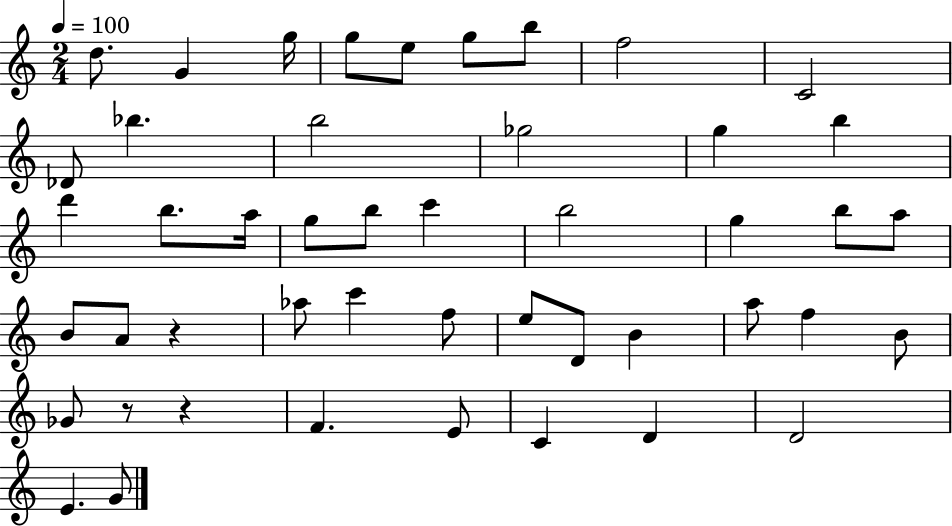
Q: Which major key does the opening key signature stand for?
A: C major